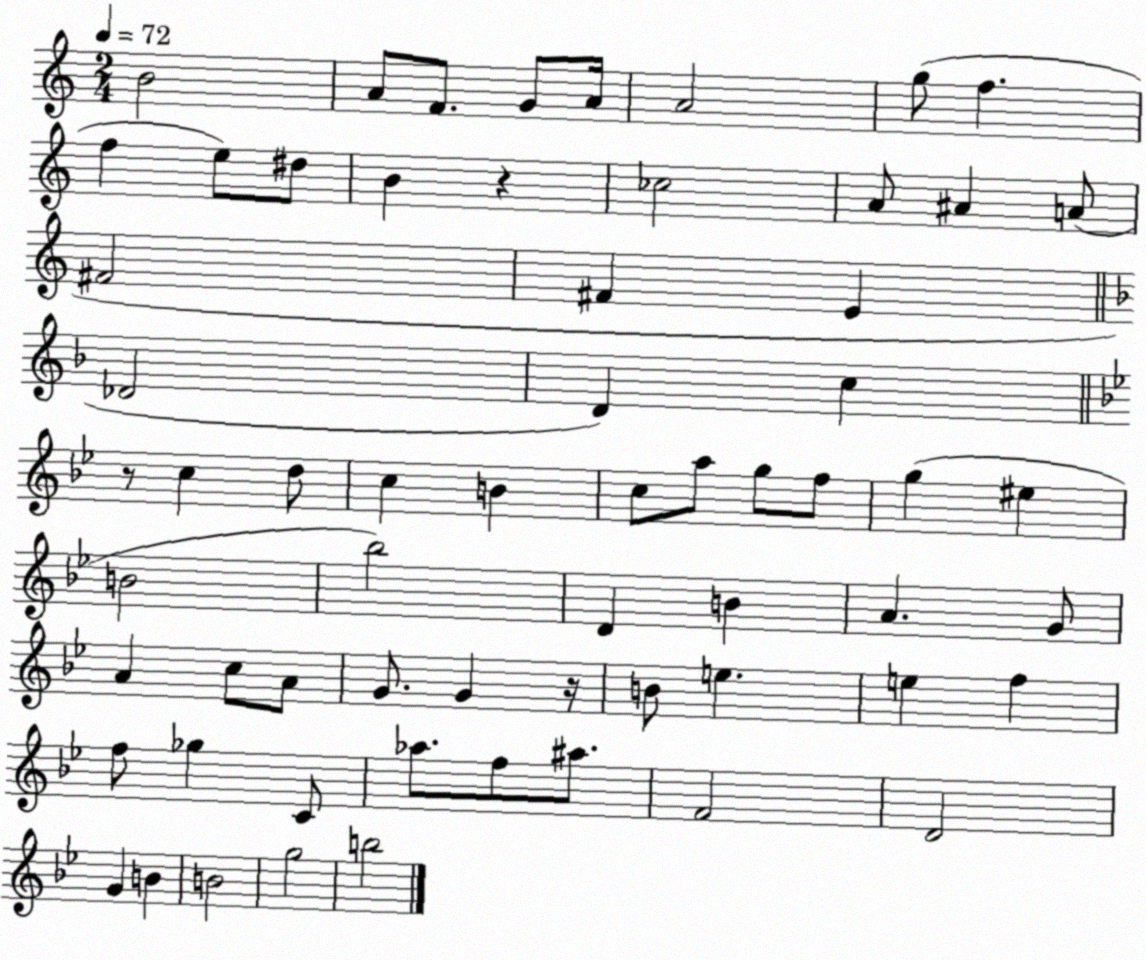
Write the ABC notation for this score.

X:1
T:
M:2/4
L:1/8
Q:1/4=72
K:C
B4 | A F3/2 G A/2 | A4 | (g f3 |
f2 e) ^d | B2 z2 | _c4 | A ^A2 (=A |
^F4 | ^F2 E2 ||
K:F
_D4 | D2) c2 ||
K:Bb
z c2 d | c2 =B2 | c a g f | (g2 ^e2 |
=B4 | b4) | D2 =B2 | A3 G |
A2 c A | G3/2 G2 z/2 | =B =e3 | =e2 f2 |
f _g2 C | _a3/2 f ^a3/2 | F4 | D4 |
G2 =B2 | =B4 | g4 | =b4 |]